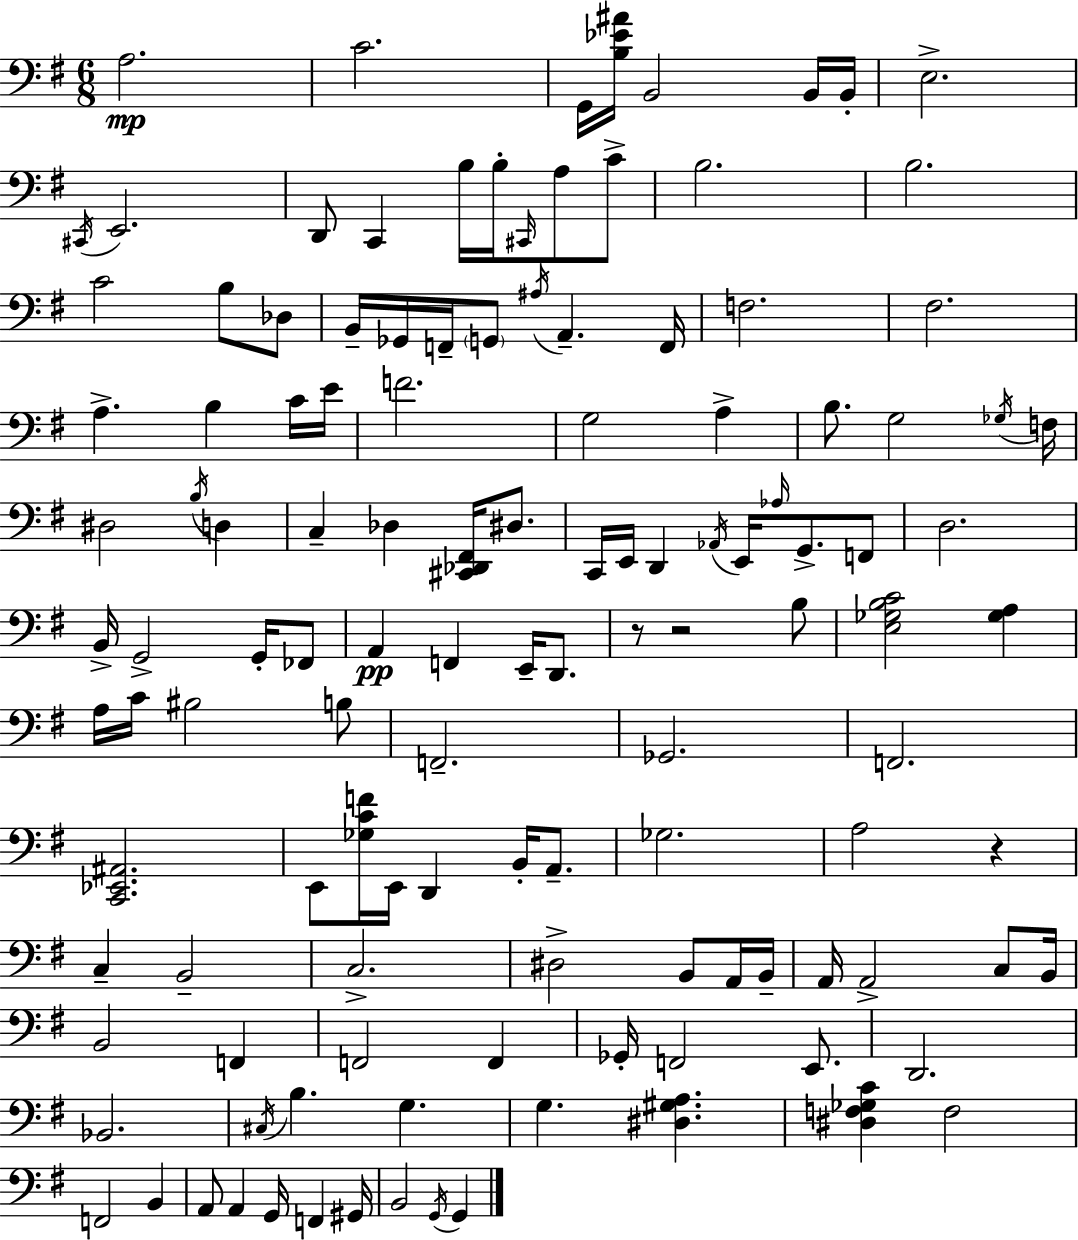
A3/h. C4/h. G2/s [B3,Eb4,A#4]/s B2/h B2/s B2/s E3/h. {C#2/s} E2/h. D2/e C2/q B3/s B3/s {C#2/s} A3/e C4/e B3/h. B3/h. C4/h B3/e Db3/e B2/s Gb2/s F2/s G2/e {A#3/s} A2/q. F2/s F3/h. F#3/h. A3/q. B3/q C4/s E4/s F4/h. G3/h A3/q B3/e. G3/h {Gb3/s} F3/s D#3/h {B3/s} D3/q C3/q Db3/q [C#2,Db2,F#2]/s D#3/e. C2/s E2/s D2/q {Ab2/s} E2/s {Ab3/s} G2/e. F2/e D3/h. B2/s G2/h G2/s Fb2/e A2/q F2/q E2/s D2/e. R/e R/h B3/e [E3,Gb3,B3,C4]/h [Gb3,A3]/q A3/s C4/s B#3/h B3/e F2/h. Gb2/h. F2/h. [C2,Eb2,A#2]/h. E2/e [Gb3,C4,F4]/s E2/s D2/q B2/s A2/e. Gb3/h. A3/h R/q C3/q B2/h C3/h. D#3/h B2/e A2/s B2/s A2/s A2/h C3/e B2/s B2/h F2/q F2/h F2/q Gb2/s F2/h E2/e. D2/h. Bb2/h. {C#3/s} B3/q. G3/q. G3/q. [D#3,G#3,A3]/q. [D#3,F3,Gb3,C4]/q F3/h F2/h B2/q A2/e A2/q G2/s F2/q G#2/s B2/h {G2/s} G2/q